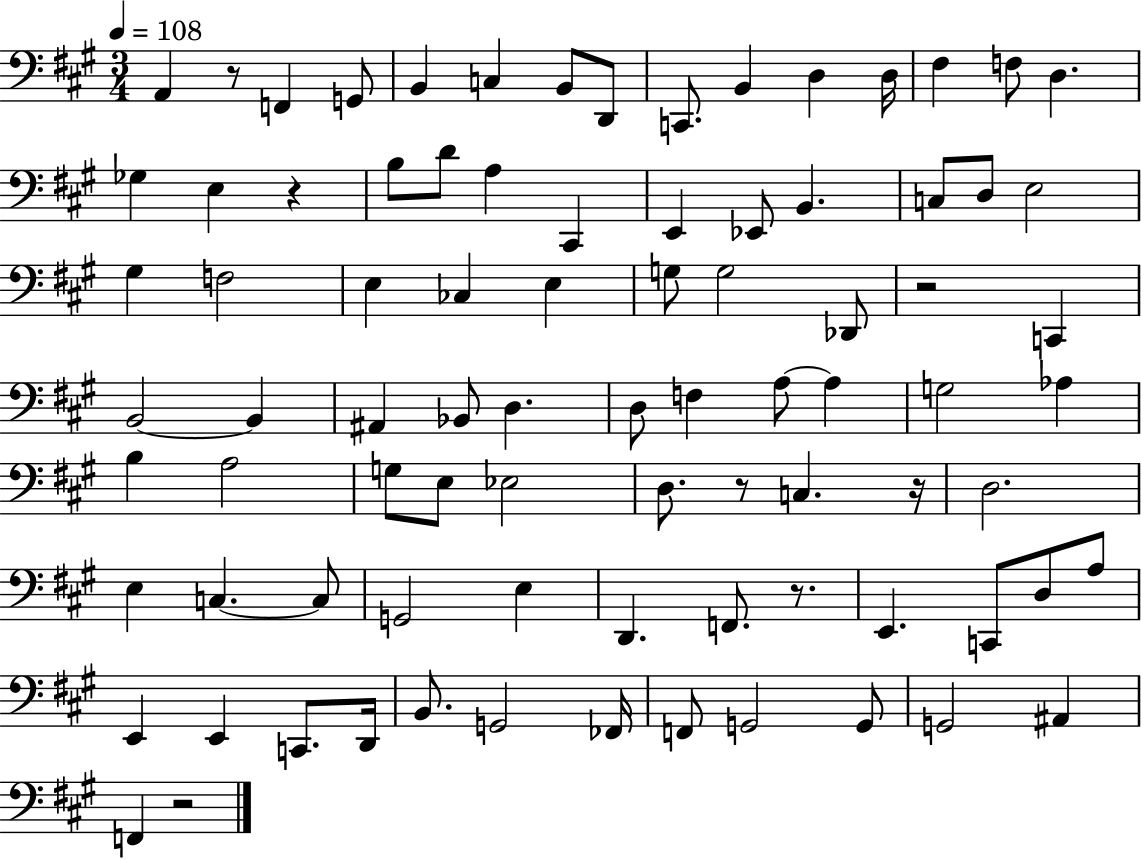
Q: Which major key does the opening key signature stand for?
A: A major